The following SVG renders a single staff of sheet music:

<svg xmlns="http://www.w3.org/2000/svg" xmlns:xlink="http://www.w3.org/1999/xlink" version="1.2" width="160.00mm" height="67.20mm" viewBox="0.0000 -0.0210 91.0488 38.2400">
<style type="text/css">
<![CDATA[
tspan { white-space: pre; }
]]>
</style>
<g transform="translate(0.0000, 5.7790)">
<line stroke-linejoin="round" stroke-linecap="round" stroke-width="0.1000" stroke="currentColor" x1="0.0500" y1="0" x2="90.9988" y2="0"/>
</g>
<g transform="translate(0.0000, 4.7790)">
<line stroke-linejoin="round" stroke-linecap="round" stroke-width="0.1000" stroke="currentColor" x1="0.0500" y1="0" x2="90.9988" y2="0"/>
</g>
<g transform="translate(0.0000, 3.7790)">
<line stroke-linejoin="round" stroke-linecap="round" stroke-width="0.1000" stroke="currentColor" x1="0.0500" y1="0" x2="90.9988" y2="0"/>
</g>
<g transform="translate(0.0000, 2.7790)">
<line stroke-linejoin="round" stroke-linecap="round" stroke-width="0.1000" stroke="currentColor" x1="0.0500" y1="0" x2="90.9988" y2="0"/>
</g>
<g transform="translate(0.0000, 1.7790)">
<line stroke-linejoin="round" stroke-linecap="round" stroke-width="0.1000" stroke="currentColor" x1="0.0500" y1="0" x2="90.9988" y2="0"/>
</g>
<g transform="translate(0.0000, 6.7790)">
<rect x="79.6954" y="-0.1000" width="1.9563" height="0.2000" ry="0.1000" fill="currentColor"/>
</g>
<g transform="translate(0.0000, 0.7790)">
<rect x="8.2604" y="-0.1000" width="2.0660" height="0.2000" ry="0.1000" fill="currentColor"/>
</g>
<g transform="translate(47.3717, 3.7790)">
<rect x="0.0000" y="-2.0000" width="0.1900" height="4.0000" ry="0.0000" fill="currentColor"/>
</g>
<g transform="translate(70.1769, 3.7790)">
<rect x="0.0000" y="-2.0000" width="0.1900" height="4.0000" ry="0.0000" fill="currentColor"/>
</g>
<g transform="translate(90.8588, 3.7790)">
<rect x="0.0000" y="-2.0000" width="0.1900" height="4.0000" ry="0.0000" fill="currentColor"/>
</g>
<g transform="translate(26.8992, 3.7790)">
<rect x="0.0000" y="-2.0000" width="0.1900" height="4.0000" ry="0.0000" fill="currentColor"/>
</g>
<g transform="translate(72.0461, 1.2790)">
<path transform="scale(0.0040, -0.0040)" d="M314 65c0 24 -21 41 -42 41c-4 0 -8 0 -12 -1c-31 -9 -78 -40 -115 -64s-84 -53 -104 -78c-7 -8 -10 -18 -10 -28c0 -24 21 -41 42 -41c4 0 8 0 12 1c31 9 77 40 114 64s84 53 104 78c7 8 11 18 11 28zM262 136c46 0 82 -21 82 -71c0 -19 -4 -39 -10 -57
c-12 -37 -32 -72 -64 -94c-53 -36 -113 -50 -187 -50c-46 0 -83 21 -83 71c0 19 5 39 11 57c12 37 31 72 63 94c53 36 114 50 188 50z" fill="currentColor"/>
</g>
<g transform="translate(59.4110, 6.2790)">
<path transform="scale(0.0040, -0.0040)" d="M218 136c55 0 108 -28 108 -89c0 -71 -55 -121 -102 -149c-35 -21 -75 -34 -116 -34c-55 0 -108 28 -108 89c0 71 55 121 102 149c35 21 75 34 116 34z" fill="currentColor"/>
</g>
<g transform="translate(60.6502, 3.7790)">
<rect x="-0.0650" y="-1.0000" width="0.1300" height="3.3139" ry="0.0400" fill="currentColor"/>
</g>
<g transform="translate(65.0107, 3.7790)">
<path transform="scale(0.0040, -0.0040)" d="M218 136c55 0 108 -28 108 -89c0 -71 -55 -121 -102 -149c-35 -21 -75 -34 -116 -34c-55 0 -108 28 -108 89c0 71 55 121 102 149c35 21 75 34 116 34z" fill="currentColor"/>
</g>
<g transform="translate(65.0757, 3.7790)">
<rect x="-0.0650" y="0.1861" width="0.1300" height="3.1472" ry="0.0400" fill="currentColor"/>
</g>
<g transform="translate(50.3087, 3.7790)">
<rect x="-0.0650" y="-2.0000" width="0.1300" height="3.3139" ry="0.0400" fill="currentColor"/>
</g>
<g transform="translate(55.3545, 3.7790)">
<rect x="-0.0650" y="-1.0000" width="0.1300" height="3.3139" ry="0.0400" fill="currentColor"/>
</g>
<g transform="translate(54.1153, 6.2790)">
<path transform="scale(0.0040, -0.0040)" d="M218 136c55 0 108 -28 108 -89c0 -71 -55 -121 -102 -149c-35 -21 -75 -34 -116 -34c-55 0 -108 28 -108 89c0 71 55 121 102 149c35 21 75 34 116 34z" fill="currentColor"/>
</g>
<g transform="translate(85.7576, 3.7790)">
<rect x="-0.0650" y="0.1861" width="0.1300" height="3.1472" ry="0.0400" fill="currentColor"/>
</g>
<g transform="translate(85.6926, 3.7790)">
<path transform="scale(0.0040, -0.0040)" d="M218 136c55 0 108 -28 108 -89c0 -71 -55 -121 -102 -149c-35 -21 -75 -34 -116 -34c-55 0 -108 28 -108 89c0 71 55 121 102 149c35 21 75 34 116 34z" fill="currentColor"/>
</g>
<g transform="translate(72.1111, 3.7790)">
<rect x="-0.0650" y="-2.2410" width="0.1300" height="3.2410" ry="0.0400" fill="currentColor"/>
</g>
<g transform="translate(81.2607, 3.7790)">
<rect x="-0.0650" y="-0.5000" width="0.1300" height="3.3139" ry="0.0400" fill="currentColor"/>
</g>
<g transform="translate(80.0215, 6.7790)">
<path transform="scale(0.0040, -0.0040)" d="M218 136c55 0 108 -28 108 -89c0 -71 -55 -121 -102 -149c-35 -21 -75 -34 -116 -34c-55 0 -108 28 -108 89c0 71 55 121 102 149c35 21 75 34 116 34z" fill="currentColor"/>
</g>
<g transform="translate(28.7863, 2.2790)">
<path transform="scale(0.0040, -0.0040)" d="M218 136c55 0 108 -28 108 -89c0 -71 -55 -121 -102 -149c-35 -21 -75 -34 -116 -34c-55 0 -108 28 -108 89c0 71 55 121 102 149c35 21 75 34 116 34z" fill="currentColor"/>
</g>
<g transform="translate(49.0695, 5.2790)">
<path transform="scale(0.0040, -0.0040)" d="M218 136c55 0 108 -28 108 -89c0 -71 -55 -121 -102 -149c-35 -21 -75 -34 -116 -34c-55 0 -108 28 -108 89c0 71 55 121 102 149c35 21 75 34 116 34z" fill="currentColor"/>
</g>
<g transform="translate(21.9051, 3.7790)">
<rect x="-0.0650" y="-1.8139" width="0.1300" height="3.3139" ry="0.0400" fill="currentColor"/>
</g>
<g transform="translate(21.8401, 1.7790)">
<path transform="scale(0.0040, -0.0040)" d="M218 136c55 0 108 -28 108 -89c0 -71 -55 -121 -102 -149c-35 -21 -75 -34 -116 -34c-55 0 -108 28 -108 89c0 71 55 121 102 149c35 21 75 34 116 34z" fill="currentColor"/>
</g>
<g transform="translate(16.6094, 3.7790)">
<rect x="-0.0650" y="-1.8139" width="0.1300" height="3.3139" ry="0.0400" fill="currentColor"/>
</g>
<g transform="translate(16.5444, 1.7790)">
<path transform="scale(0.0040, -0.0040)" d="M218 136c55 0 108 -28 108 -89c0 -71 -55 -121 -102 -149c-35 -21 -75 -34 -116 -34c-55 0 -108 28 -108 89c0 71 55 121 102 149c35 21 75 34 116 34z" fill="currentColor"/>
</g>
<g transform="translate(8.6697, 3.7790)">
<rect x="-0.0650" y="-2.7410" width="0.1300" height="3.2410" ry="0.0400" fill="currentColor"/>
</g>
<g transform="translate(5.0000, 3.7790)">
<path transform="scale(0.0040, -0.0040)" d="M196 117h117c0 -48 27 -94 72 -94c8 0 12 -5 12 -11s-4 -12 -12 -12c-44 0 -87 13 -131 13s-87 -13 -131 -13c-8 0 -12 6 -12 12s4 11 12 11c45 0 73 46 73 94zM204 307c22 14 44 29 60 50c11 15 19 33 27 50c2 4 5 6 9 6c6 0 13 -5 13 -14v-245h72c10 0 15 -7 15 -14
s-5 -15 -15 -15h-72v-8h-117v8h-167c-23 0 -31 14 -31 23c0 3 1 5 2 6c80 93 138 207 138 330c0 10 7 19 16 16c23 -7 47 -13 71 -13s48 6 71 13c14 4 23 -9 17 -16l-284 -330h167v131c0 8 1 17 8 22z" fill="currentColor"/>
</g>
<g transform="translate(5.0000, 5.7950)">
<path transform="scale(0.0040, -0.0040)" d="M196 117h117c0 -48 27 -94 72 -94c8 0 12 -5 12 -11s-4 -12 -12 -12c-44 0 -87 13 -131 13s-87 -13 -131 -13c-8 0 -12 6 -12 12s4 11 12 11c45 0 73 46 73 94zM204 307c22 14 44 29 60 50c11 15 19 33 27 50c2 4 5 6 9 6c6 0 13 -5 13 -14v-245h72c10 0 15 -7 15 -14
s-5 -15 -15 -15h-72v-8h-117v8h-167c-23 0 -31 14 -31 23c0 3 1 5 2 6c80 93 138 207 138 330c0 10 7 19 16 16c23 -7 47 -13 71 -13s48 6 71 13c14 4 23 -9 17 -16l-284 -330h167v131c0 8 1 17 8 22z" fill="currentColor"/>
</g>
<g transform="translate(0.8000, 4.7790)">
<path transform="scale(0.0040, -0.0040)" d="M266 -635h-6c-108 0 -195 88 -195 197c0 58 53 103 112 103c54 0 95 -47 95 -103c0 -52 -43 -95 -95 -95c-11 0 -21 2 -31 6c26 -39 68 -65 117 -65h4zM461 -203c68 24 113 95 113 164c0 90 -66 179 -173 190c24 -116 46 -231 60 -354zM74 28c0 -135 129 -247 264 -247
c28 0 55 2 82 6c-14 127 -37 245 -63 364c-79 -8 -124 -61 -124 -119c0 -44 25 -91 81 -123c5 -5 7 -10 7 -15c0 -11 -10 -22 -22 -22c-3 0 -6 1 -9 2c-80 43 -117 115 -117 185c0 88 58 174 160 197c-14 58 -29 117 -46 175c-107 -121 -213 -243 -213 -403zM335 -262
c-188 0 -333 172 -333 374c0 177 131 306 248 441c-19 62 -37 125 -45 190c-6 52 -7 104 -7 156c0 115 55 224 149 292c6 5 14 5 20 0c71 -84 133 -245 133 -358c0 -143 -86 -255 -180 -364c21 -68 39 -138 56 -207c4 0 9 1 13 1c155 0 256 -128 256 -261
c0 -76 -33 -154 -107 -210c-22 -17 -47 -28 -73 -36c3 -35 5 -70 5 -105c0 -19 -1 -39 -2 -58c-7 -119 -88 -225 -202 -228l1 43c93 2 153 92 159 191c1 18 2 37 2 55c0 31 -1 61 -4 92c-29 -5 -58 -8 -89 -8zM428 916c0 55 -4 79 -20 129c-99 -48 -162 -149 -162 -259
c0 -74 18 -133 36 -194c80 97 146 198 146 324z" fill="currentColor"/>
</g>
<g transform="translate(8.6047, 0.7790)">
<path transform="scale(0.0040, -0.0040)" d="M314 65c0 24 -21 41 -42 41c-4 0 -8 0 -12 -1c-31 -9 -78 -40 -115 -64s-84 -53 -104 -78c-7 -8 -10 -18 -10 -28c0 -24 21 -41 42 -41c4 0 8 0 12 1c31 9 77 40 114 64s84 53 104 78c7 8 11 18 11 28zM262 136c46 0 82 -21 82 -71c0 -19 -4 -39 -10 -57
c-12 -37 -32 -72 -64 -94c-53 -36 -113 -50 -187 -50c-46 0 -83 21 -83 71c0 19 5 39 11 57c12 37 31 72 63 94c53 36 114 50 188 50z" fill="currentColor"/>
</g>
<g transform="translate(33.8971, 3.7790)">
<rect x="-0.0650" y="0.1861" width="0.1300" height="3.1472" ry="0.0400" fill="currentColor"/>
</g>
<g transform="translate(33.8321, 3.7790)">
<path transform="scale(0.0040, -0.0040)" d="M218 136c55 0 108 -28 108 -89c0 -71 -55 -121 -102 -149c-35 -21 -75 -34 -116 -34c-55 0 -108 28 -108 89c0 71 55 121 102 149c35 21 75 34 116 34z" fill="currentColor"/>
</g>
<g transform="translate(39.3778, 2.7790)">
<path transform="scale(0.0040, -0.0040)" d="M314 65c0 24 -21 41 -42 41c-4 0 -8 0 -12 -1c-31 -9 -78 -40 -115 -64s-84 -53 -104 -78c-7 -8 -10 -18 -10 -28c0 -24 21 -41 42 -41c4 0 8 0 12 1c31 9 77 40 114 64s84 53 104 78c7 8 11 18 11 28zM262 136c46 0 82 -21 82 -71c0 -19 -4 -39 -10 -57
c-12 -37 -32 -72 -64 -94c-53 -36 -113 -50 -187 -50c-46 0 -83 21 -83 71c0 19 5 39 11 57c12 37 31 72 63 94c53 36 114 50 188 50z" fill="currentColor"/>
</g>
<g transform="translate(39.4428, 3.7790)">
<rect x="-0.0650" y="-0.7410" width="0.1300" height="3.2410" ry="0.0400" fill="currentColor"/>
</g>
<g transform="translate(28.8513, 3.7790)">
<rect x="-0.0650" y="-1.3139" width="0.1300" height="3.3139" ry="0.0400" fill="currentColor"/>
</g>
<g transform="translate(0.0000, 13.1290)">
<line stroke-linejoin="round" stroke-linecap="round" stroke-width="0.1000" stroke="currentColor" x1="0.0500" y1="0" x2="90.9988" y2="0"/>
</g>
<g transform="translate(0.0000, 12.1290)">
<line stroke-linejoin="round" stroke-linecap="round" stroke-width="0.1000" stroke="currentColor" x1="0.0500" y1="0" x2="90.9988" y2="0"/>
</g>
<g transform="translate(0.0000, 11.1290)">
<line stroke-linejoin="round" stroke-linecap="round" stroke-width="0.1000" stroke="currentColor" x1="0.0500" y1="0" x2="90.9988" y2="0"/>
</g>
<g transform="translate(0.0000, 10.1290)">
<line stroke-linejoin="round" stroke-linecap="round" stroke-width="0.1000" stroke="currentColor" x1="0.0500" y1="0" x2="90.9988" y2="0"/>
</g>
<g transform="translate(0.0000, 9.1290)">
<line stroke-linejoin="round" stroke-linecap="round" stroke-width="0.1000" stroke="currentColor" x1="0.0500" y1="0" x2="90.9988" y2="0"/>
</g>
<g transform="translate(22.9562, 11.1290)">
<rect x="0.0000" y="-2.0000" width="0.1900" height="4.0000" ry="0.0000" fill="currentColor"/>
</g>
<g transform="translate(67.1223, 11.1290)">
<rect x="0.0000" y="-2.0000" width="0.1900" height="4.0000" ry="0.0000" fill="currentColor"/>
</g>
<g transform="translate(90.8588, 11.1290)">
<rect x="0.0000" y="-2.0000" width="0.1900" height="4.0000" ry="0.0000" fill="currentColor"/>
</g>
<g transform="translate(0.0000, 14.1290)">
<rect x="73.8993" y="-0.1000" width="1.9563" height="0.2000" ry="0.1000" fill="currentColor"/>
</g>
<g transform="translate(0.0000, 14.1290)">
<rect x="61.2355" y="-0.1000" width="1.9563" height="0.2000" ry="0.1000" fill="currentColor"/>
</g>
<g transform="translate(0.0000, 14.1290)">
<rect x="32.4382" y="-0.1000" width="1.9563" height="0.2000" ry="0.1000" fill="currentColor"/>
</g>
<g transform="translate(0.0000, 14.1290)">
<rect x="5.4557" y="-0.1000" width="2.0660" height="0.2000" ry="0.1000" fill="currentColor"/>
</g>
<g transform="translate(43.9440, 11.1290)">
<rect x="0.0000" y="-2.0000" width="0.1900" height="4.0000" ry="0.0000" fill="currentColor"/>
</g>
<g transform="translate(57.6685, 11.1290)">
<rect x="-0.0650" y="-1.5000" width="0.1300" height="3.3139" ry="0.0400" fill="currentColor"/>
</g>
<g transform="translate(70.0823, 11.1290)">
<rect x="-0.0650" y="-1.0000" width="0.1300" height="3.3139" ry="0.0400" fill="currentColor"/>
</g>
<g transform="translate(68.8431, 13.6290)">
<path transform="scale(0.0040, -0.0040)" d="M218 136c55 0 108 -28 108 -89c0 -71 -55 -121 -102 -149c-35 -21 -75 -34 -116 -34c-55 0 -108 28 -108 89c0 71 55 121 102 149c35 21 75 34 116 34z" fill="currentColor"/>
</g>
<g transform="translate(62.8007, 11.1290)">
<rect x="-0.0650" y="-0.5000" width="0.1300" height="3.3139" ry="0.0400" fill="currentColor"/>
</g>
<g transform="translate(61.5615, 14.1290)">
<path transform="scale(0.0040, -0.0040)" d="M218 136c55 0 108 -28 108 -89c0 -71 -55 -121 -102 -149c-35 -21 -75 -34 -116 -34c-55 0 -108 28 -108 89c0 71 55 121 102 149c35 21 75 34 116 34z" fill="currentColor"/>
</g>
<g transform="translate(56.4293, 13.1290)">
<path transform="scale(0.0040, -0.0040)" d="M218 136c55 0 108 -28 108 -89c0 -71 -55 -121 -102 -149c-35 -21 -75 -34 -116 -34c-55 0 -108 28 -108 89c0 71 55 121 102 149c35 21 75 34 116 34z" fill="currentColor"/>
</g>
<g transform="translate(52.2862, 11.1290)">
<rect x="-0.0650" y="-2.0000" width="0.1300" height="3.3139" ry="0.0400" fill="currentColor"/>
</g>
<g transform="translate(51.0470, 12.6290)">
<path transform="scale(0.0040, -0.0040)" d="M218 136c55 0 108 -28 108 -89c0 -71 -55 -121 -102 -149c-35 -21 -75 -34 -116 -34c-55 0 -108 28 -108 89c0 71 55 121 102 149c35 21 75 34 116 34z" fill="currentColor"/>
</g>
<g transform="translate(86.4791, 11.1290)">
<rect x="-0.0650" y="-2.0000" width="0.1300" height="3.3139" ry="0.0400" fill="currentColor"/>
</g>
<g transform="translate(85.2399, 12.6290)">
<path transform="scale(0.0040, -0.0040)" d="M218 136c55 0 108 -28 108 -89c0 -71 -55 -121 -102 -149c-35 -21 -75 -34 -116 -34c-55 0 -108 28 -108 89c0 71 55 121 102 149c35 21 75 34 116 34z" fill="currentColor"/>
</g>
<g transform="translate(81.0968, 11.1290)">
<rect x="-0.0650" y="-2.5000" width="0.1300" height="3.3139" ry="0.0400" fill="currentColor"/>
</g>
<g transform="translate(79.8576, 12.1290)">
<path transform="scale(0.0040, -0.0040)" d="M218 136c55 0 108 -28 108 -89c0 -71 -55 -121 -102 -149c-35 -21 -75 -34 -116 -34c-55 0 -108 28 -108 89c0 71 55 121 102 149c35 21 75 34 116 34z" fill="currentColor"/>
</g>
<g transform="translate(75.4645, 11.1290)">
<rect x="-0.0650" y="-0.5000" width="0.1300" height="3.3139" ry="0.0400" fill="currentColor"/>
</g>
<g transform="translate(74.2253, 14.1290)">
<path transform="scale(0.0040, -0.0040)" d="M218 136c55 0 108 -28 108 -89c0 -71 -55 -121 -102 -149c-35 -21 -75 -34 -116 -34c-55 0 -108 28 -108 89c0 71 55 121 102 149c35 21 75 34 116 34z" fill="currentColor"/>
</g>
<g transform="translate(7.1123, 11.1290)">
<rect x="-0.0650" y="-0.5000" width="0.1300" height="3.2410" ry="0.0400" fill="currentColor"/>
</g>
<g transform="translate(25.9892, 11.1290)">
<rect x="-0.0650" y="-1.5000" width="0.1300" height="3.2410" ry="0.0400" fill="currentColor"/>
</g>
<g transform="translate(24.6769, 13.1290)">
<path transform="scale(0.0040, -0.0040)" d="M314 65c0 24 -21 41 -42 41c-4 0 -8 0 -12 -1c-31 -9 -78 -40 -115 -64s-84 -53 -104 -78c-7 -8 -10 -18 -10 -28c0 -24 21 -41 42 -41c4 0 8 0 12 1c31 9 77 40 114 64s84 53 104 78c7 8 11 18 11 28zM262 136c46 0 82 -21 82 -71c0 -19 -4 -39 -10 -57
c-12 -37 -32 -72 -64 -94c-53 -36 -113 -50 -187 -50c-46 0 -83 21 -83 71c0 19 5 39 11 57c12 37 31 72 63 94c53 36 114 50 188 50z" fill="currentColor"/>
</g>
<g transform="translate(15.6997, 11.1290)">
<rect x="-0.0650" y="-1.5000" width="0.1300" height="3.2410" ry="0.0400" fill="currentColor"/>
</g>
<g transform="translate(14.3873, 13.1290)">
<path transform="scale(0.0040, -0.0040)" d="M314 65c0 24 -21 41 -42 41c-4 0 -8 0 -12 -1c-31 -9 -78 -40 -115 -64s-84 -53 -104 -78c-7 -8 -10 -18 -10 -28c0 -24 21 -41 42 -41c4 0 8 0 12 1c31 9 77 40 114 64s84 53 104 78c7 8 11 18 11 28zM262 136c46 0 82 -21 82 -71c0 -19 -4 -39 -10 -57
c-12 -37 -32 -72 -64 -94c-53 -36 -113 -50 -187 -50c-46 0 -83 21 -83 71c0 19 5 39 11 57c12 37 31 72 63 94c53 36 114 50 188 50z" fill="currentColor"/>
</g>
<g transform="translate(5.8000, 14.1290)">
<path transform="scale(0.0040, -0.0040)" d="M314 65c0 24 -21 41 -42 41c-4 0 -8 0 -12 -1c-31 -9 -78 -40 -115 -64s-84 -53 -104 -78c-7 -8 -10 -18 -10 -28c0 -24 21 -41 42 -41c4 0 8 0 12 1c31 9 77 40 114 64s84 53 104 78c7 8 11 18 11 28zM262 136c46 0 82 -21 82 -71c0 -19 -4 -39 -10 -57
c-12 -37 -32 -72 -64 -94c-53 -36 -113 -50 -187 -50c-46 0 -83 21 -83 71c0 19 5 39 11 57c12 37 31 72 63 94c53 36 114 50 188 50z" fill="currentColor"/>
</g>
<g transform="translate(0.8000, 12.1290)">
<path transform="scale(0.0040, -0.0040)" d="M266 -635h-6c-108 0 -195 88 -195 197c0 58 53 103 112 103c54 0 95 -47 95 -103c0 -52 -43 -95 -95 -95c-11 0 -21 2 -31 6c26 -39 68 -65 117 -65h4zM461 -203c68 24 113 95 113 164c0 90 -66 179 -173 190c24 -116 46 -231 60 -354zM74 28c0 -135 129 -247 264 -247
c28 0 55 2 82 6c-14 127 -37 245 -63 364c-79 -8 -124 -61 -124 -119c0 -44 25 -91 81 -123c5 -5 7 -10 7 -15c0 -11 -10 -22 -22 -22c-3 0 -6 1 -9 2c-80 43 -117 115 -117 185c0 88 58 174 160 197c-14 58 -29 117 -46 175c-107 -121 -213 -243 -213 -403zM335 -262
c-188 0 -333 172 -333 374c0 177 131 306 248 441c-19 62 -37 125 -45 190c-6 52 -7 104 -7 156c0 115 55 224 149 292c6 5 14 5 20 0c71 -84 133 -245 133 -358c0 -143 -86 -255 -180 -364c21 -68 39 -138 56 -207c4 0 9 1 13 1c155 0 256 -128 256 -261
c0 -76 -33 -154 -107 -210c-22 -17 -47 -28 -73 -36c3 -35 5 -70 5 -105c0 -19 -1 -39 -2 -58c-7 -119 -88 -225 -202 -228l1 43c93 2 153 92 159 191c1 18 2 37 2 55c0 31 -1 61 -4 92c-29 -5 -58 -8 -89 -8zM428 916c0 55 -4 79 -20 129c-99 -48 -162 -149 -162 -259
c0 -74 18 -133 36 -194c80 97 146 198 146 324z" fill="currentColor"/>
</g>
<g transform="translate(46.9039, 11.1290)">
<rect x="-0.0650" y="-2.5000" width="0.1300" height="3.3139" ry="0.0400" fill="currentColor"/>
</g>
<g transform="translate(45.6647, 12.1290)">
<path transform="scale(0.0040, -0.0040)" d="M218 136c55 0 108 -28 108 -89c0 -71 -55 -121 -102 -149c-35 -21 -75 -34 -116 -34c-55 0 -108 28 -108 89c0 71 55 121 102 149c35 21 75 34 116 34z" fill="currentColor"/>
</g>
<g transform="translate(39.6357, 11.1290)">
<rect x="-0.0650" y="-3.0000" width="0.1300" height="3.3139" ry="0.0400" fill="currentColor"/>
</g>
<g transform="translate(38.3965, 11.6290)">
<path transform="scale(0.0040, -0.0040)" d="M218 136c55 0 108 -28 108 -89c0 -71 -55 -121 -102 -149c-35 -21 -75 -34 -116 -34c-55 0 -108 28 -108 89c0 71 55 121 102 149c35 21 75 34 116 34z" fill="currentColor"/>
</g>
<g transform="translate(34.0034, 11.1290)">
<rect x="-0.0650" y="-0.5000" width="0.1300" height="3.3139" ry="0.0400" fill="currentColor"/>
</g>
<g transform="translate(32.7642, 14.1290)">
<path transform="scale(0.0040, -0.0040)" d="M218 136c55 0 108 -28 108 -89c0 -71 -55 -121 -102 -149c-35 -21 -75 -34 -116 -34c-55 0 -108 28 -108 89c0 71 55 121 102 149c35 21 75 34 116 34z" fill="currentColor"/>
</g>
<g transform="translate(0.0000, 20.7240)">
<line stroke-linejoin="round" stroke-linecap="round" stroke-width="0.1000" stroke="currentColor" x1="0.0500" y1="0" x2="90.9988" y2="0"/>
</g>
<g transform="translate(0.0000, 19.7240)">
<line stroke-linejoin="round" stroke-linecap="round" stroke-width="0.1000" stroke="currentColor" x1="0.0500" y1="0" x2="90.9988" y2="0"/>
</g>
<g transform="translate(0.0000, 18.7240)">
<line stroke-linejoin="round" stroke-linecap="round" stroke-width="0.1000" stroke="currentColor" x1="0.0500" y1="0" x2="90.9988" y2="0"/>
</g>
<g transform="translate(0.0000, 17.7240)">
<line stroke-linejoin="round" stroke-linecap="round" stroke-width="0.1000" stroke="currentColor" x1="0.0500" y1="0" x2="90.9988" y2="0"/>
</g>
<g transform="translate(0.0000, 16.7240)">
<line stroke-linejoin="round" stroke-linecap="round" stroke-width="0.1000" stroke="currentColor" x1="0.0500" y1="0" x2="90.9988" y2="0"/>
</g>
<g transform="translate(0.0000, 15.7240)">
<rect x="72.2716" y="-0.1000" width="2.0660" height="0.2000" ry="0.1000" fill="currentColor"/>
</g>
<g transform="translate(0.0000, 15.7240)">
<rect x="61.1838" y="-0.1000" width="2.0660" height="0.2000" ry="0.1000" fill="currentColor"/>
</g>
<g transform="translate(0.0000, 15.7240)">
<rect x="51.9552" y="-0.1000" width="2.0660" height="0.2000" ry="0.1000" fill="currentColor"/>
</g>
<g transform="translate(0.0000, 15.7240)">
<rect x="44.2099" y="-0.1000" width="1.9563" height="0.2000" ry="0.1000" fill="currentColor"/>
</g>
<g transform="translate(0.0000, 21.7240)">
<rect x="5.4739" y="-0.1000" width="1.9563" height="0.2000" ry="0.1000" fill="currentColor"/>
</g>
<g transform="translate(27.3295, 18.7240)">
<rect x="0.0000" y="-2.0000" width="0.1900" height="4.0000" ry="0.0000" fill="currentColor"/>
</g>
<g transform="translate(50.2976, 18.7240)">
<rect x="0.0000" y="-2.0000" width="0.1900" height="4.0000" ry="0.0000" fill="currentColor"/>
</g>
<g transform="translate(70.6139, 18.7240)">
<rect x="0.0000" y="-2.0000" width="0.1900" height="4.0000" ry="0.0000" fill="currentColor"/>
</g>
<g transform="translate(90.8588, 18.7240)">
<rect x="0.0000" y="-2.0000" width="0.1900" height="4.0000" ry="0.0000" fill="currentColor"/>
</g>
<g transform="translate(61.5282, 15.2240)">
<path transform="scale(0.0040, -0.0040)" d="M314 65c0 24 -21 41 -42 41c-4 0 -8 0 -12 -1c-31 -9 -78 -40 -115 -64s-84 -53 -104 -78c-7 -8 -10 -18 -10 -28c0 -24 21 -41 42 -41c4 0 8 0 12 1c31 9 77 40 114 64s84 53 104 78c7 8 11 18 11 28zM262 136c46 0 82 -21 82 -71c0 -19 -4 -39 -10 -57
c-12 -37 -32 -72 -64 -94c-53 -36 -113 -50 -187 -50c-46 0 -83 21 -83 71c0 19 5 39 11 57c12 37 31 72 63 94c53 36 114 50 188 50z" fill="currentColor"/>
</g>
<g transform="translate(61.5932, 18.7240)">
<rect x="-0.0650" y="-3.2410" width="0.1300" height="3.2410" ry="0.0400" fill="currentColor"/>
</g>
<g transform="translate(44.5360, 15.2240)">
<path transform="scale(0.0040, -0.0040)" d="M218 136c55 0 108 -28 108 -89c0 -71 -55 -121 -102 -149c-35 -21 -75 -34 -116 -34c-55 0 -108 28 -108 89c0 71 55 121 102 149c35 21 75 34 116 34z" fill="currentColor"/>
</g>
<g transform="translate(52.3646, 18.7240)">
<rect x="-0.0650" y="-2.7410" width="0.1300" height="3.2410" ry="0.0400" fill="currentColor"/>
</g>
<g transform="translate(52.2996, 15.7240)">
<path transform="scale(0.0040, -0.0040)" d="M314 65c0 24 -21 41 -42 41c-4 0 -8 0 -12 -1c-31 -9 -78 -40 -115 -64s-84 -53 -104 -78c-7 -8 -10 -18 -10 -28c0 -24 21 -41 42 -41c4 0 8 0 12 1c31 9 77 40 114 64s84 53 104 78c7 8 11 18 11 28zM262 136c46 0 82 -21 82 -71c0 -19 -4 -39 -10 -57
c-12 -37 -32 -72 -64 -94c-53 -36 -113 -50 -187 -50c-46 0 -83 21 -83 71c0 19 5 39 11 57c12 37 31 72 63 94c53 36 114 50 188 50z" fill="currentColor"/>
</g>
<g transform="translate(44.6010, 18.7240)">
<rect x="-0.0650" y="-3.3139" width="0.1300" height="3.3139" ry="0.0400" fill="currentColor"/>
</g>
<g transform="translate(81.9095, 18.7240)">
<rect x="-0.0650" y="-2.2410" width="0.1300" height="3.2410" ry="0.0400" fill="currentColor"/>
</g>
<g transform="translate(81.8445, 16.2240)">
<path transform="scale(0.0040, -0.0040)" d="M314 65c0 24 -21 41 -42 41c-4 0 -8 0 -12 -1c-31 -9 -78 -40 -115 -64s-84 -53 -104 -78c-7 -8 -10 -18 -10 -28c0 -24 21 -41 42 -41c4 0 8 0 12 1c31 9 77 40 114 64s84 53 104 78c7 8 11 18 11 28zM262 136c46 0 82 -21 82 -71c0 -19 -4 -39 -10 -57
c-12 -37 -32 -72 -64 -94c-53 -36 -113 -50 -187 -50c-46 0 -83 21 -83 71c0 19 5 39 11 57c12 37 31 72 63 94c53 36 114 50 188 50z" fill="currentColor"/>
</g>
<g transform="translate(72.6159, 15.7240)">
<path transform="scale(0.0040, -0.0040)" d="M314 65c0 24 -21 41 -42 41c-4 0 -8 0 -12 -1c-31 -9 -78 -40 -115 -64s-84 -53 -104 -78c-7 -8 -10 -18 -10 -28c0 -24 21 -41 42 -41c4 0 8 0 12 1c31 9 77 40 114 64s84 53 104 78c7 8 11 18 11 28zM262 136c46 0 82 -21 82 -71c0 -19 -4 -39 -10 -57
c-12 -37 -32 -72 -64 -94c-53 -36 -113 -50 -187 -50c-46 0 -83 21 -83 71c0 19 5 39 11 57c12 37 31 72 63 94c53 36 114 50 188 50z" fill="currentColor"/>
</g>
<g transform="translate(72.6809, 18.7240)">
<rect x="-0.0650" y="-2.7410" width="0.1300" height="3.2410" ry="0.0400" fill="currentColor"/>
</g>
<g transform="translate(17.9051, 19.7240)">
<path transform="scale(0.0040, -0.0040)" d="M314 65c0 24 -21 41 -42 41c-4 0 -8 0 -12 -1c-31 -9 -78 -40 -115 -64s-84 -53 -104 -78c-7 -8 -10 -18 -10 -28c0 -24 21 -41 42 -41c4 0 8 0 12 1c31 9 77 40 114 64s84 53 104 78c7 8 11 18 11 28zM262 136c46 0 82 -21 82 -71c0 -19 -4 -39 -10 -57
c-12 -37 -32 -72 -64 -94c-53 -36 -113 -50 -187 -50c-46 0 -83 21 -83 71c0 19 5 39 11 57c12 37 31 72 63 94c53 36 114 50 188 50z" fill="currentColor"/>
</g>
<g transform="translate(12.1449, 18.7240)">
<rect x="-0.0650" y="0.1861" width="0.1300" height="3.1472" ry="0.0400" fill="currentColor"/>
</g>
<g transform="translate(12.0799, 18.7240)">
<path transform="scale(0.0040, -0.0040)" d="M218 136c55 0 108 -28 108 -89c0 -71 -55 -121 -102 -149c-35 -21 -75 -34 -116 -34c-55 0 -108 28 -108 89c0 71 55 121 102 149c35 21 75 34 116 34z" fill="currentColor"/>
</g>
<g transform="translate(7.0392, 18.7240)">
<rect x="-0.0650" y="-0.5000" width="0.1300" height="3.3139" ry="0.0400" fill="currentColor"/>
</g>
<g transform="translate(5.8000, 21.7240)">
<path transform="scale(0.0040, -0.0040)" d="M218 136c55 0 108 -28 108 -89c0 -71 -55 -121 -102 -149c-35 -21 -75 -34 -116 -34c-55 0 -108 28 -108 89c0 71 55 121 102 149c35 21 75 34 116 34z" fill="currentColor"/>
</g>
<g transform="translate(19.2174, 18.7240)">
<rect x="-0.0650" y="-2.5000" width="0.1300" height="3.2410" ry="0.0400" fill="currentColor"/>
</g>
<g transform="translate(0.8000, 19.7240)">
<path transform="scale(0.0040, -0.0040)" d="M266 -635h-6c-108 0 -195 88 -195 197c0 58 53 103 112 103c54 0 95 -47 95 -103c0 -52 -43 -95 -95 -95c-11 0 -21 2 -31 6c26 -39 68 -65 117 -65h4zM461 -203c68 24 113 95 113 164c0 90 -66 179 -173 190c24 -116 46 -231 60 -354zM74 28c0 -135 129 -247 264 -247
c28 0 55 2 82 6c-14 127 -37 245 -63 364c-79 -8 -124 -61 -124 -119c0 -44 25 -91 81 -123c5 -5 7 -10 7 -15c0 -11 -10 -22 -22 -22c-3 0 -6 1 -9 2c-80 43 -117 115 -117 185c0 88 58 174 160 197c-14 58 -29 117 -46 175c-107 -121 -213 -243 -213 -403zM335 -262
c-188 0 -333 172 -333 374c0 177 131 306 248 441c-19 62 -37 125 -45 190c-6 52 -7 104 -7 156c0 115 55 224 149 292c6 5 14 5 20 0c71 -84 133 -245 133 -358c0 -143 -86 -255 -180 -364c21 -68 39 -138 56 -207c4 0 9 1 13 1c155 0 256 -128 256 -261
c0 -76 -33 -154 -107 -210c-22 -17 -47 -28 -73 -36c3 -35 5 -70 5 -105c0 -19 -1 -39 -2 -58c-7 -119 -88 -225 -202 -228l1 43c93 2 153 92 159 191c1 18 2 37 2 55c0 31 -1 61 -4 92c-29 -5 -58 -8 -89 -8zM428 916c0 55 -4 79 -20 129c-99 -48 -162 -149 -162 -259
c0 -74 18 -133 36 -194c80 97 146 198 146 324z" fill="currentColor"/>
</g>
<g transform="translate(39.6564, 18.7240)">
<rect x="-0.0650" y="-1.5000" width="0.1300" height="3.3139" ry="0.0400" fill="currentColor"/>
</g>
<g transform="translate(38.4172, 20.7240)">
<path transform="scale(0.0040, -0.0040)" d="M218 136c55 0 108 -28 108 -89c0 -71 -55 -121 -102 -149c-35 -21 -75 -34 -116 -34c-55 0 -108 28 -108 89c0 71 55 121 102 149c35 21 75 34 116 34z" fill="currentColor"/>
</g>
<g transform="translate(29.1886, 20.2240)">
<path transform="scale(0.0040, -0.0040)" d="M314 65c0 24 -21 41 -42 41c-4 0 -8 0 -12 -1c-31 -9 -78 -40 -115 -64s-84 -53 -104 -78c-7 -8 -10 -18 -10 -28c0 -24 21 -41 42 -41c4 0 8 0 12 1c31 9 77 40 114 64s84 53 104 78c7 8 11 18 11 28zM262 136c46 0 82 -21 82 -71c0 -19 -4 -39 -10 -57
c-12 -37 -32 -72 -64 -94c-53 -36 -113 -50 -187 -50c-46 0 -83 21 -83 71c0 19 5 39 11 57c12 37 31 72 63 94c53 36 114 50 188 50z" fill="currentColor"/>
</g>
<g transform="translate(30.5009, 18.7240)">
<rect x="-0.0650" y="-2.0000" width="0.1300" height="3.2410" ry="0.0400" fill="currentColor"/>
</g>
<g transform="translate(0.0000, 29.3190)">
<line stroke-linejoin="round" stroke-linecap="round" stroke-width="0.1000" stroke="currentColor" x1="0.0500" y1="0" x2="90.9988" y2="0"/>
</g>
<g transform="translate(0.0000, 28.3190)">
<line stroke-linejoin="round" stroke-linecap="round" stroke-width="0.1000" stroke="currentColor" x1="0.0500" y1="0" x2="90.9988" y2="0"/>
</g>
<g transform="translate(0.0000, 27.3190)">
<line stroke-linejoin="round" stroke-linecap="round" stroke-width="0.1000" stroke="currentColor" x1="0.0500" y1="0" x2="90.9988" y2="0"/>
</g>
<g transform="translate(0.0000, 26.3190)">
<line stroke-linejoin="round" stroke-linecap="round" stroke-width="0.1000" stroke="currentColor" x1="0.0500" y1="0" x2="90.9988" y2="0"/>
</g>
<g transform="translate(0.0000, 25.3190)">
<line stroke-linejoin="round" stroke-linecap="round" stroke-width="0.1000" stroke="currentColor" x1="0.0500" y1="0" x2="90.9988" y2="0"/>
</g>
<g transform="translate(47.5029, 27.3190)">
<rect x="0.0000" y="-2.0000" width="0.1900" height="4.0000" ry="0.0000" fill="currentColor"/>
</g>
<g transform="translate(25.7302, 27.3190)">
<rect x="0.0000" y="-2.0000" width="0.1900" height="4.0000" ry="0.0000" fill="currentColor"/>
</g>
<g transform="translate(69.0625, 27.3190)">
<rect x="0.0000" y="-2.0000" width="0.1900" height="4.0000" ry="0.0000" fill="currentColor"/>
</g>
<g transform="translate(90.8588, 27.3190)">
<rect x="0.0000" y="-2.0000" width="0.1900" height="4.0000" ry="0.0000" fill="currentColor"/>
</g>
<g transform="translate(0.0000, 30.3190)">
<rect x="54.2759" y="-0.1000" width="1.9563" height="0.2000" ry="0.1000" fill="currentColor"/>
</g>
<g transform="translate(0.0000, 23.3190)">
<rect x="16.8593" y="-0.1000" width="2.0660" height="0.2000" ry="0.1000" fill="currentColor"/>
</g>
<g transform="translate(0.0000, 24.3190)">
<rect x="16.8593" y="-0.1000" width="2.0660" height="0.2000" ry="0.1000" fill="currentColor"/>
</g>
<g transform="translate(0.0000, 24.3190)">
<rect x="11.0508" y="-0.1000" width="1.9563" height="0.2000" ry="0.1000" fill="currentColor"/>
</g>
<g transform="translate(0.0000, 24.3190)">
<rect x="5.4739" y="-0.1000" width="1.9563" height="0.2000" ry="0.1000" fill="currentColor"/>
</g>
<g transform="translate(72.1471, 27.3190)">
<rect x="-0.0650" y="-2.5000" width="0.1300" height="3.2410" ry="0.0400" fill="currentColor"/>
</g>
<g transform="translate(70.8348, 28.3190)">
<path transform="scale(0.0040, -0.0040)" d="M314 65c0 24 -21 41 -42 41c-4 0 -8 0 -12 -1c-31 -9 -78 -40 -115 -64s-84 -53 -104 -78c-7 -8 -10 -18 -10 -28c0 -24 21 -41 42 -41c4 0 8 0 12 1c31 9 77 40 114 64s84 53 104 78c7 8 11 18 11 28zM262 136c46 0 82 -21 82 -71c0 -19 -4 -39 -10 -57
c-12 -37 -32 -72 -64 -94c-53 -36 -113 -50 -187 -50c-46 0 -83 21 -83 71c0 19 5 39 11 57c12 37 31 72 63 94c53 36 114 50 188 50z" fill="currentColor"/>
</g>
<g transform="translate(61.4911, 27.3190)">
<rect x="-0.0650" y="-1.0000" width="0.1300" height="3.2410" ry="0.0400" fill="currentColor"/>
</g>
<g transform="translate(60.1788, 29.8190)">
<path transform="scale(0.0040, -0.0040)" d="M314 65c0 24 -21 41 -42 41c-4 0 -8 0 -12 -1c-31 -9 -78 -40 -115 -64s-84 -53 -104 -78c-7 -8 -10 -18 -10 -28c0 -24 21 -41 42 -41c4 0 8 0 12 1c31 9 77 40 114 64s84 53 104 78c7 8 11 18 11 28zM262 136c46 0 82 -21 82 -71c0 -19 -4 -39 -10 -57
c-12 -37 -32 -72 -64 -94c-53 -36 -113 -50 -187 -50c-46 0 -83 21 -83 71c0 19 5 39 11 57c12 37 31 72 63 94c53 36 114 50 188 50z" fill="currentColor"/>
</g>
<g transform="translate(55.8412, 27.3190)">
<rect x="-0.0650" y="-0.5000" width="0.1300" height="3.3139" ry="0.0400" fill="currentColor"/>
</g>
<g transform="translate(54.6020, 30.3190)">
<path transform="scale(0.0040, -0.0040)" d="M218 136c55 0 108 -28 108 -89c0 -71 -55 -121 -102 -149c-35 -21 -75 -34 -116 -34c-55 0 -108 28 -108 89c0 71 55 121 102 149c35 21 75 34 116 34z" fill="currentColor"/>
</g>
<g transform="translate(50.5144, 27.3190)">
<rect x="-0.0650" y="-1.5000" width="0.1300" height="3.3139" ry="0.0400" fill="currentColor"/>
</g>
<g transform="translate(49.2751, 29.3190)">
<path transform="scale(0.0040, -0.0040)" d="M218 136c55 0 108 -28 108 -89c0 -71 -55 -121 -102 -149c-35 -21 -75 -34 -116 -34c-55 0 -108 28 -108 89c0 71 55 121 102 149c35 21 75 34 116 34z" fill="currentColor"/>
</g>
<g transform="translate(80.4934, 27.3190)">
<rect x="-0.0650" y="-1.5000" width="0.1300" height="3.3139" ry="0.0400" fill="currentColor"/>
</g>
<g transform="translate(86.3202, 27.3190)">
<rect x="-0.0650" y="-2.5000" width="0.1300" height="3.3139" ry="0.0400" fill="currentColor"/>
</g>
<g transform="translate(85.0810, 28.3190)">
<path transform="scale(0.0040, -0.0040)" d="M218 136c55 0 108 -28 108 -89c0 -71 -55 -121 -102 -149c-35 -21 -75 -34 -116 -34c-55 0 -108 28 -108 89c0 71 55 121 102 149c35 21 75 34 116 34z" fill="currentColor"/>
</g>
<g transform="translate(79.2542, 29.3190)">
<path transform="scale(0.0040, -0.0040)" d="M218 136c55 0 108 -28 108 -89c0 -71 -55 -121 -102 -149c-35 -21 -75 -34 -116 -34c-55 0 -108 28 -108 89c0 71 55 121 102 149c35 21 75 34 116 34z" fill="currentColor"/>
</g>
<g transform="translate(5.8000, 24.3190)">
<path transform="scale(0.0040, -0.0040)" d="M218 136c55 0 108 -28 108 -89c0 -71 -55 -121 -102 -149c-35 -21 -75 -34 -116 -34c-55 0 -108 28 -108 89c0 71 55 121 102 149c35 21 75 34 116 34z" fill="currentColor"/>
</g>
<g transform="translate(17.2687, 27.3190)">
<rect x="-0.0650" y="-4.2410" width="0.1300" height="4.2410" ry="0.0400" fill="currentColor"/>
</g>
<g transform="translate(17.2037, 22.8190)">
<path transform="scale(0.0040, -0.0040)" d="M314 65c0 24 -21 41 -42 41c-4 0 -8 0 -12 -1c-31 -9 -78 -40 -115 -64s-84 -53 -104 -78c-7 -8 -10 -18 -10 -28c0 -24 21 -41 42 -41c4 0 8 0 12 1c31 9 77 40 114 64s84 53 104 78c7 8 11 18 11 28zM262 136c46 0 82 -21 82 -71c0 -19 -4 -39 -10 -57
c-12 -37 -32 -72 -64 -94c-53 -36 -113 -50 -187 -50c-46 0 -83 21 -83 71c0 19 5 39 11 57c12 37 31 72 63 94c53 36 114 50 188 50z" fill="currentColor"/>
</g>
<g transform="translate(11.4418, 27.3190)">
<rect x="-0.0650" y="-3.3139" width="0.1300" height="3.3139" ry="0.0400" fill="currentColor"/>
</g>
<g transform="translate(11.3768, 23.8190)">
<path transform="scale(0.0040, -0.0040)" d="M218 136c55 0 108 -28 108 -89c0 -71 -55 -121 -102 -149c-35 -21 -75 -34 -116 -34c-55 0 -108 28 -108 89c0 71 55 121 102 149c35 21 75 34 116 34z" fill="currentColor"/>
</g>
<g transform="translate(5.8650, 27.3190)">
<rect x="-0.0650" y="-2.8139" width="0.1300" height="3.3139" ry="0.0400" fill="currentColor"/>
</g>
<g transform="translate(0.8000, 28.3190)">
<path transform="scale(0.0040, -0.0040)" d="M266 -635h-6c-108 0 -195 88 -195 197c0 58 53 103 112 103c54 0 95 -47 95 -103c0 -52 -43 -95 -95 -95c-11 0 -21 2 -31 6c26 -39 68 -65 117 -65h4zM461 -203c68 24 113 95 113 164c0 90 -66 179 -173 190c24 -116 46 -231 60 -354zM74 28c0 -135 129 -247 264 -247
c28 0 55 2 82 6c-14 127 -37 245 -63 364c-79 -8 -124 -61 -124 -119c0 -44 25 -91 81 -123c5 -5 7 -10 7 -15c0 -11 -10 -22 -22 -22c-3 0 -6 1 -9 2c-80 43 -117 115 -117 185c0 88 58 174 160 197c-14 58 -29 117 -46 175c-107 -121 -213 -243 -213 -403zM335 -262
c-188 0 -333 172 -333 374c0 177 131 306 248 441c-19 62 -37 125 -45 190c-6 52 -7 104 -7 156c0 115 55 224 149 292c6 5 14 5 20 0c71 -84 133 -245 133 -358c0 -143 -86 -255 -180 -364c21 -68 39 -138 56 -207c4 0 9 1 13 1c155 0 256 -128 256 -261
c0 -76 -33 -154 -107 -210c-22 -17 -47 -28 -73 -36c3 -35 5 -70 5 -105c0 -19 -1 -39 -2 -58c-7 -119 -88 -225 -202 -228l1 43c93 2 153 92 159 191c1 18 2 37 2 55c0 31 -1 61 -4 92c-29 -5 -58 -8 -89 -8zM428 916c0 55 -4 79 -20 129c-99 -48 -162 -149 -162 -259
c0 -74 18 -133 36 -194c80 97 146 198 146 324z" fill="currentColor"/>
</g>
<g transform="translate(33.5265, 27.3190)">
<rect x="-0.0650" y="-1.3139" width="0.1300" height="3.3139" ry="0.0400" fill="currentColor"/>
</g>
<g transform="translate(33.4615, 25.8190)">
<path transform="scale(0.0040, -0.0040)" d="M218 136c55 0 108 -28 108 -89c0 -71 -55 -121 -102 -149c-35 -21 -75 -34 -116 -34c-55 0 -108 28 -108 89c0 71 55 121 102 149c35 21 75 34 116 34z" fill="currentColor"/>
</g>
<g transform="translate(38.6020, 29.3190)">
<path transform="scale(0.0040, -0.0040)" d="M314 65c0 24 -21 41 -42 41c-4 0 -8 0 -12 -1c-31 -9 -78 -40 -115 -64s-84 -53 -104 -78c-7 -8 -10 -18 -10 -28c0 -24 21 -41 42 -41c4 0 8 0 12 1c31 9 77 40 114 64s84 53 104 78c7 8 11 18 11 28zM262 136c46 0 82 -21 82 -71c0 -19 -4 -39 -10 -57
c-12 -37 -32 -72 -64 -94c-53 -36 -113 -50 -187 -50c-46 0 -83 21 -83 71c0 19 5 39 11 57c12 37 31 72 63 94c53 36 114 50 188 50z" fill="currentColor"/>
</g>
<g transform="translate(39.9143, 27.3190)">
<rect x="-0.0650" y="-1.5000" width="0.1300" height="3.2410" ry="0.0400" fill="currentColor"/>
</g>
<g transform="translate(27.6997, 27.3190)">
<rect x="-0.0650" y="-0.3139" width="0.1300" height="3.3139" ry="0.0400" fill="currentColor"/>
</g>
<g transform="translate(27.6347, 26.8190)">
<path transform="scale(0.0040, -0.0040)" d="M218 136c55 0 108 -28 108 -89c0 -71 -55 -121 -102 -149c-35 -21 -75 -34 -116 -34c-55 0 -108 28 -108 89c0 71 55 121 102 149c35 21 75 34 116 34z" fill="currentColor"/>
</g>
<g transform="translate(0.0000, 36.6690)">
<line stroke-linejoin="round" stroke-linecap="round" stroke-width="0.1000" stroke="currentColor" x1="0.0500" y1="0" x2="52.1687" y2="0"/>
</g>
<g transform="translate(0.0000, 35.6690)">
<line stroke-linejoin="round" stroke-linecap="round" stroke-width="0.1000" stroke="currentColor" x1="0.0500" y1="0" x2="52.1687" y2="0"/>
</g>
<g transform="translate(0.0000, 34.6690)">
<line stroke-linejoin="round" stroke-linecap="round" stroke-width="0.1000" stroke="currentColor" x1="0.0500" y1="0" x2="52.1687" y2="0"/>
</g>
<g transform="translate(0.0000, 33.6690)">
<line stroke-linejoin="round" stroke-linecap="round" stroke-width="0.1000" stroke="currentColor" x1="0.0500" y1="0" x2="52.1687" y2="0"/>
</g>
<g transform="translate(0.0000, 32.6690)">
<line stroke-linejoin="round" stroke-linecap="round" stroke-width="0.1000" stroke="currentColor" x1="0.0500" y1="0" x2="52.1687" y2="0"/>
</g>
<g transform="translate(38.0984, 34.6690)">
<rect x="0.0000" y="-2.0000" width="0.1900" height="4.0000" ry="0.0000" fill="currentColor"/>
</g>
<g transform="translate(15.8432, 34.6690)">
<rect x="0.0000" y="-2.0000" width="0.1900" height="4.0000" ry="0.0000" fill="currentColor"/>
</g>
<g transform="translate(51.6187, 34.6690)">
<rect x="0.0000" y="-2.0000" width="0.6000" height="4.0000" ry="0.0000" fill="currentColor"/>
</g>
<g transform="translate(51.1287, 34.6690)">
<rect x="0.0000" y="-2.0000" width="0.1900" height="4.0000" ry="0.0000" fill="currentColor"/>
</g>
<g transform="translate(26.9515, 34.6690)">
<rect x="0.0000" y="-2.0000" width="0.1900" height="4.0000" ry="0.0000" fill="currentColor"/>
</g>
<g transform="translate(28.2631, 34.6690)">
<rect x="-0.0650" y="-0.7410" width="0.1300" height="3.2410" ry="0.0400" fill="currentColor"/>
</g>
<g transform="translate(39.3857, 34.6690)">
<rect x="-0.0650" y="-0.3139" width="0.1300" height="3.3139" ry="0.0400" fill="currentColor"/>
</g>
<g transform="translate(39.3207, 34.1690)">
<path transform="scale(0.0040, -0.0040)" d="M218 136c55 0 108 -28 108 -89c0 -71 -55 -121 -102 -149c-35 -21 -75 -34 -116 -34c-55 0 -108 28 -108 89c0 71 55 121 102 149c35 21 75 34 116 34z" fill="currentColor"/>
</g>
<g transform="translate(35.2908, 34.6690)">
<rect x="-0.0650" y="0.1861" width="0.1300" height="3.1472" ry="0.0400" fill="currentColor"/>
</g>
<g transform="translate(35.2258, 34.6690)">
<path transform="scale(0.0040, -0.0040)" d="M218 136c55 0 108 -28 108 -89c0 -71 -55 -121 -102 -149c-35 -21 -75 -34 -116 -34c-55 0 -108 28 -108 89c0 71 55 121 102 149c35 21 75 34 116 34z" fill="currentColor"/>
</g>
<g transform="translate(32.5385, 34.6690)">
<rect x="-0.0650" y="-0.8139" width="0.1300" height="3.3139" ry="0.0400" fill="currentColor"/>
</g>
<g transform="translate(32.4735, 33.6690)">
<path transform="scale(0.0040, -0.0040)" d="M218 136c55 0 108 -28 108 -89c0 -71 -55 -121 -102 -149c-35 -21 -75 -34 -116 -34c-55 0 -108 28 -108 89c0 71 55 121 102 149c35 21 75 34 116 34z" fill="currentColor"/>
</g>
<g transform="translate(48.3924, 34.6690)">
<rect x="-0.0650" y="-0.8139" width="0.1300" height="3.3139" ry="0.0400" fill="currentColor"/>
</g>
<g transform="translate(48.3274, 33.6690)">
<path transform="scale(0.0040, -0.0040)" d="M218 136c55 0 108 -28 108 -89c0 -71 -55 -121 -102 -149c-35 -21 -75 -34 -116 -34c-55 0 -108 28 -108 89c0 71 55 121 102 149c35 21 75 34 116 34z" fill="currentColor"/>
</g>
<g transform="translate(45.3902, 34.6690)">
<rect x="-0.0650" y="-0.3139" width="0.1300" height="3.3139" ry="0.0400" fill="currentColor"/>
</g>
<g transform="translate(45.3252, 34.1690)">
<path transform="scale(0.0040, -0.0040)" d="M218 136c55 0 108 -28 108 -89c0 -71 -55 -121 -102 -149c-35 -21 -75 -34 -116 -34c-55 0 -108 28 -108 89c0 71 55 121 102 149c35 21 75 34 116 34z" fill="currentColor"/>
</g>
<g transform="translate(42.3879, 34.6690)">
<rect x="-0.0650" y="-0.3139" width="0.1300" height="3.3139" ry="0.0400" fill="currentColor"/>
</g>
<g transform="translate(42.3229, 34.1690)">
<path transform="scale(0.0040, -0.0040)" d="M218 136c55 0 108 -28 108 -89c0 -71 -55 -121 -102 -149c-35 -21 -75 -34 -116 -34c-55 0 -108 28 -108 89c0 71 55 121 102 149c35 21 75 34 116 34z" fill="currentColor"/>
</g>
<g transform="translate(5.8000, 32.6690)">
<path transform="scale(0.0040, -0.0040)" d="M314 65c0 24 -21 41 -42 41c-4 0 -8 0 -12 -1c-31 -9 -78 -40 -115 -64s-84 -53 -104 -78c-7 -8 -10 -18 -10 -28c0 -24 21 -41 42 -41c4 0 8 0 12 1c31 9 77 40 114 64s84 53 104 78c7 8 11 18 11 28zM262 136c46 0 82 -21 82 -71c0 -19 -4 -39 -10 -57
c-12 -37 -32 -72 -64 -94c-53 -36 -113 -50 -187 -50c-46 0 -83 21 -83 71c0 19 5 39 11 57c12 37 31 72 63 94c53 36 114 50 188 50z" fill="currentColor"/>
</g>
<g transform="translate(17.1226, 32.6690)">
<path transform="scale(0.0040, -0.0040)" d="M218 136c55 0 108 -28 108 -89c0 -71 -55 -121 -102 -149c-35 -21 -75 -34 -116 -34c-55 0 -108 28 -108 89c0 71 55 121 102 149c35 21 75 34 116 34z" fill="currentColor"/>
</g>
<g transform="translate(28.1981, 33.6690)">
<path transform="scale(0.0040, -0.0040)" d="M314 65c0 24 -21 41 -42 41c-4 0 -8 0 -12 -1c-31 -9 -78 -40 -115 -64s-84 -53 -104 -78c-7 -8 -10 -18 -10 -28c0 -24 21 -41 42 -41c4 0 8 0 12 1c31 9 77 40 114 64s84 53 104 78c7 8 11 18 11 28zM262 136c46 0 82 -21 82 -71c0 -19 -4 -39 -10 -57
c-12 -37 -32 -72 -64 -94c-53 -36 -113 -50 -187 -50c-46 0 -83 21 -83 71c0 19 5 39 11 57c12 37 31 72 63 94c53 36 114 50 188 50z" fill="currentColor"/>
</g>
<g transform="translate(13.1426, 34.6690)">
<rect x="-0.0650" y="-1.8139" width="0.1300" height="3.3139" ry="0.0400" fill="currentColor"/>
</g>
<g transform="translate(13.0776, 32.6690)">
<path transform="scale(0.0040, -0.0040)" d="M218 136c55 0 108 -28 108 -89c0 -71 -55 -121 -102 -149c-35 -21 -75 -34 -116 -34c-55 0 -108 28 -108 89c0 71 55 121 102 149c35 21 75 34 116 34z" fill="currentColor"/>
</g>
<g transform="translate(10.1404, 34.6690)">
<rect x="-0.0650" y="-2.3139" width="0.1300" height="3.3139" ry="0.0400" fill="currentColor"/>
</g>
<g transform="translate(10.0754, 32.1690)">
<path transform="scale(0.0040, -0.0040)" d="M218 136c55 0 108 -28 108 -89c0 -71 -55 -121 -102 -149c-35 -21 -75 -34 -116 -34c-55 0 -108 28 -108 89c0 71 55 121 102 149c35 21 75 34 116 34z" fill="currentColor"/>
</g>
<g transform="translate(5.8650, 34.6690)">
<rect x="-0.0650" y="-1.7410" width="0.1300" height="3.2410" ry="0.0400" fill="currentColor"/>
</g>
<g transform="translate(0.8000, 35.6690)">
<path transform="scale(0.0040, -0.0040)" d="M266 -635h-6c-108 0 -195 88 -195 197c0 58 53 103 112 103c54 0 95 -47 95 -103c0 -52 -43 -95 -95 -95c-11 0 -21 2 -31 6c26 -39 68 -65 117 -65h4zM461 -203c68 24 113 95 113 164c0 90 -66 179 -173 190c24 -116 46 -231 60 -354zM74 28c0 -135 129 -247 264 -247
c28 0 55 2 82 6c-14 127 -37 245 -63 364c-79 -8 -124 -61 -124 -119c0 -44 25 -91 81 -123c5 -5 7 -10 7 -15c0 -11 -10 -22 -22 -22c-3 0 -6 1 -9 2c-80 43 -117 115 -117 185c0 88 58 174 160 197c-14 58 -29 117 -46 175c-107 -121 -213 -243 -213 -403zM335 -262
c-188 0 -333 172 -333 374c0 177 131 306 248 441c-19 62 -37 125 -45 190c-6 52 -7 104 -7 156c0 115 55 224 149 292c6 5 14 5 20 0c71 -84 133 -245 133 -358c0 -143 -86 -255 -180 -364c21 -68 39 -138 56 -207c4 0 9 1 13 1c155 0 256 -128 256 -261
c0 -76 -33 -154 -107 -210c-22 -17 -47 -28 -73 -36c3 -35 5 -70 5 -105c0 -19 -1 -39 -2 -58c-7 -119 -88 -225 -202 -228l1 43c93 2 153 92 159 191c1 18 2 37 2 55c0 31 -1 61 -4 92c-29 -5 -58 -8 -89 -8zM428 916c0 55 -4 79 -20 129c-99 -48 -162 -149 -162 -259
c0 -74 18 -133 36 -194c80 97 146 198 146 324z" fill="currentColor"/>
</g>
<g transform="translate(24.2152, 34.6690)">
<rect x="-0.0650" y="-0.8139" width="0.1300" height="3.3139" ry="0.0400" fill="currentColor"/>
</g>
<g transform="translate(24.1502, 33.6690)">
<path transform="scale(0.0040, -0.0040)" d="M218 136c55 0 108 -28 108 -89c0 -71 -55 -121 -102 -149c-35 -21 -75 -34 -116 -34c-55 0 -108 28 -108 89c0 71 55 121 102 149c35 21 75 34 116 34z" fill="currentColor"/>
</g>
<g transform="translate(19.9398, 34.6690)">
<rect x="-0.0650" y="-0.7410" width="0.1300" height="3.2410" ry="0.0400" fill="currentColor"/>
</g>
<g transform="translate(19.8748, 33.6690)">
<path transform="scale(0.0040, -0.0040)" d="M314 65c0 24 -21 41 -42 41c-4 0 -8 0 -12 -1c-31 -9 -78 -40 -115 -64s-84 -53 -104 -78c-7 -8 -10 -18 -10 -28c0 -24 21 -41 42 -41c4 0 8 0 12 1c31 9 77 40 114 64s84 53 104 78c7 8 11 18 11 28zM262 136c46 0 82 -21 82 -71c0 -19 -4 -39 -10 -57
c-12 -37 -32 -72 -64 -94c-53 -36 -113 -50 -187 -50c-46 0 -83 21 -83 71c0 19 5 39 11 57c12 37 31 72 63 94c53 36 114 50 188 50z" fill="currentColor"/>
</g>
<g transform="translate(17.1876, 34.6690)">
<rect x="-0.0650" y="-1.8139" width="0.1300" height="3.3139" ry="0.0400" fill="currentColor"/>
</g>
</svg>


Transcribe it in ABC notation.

X:1
T:
M:4/4
L:1/8
K:C
a4 f2 f2 | e2 B2 d4 | F2 D2 D2 B2 | g4 C2 B2 |
C4 E4 | E4 C2 A2 | G2 F2 E2 C2 | D2 C2 G2 F2 |
C2 B2 G4 | F4 E2 b2 | a4 b4 | a4 g4 |
a2 b2 d'4 | c2 e2 E4 | E2 C2 D4 | G4 E2 G2 |
f4 g2 f2 | f2 d4 d2 | d4 d2 B2 | c2 c2 c2 d2 |]